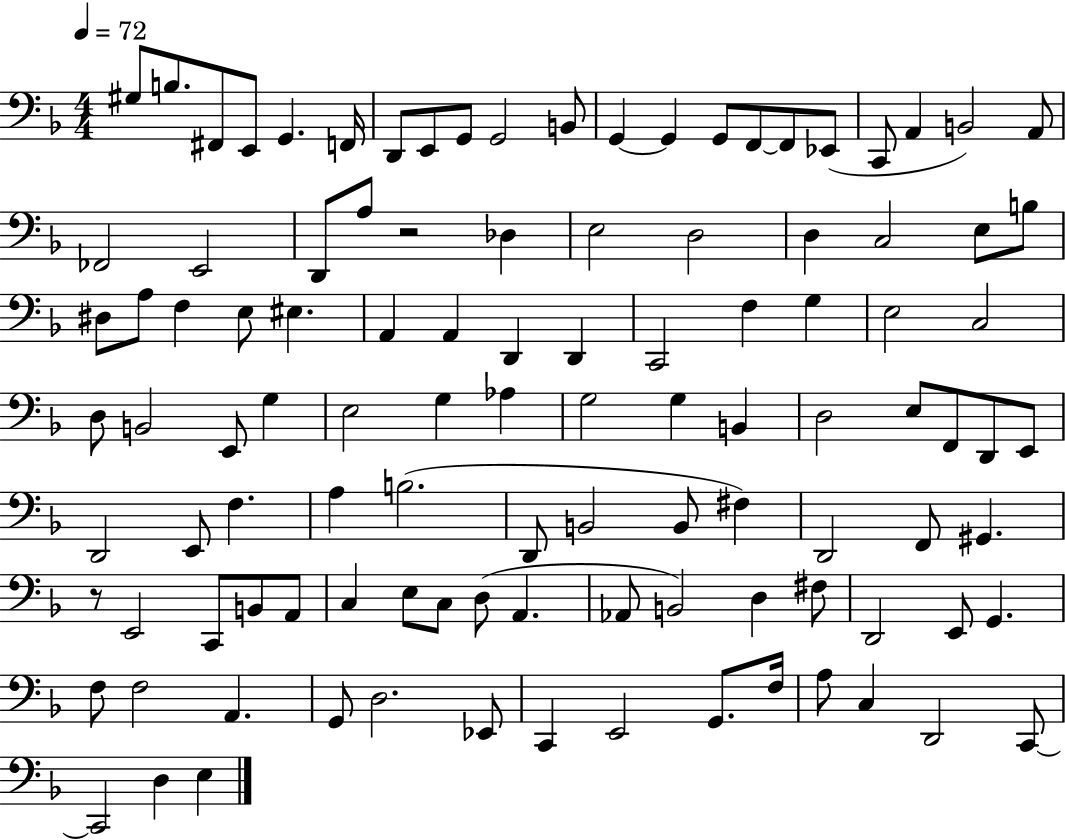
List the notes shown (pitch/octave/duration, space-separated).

G#3/e B3/e. F#2/e E2/e G2/q. F2/s D2/e E2/e G2/e G2/h B2/e G2/q G2/q G2/e F2/e F2/e Eb2/e C2/e A2/q B2/h A2/e Fb2/h E2/h D2/e A3/e R/h Db3/q E3/h D3/h D3/q C3/h E3/e B3/e D#3/e A3/e F3/q E3/e E#3/q. A2/q A2/q D2/q D2/q C2/h F3/q G3/q E3/h C3/h D3/e B2/h E2/e G3/q E3/h G3/q Ab3/q G3/h G3/q B2/q D3/h E3/e F2/e D2/e E2/e D2/h E2/e F3/q. A3/q B3/h. D2/e B2/h B2/e F#3/q D2/h F2/e G#2/q. R/e E2/h C2/e B2/e A2/e C3/q E3/e C3/e D3/e A2/q. Ab2/e B2/h D3/q F#3/e D2/h E2/e G2/q. F3/e F3/h A2/q. G2/e D3/h. Eb2/e C2/q E2/h G2/e. F3/s A3/e C3/q D2/h C2/e C2/h D3/q E3/q